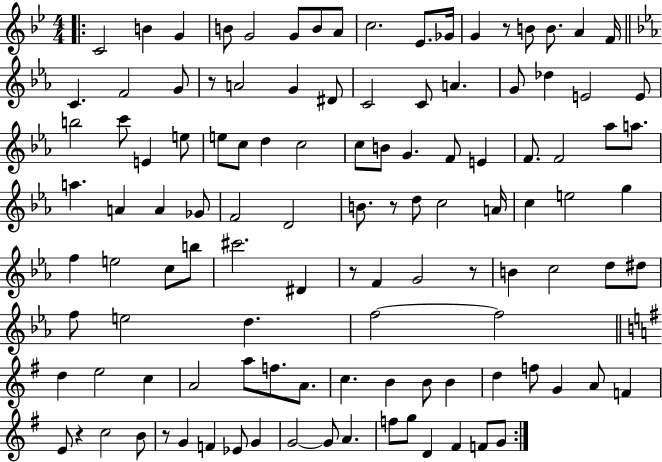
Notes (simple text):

C4/h B4/q G4/q B4/e G4/h G4/e B4/e A4/e C5/h. Eb4/e. Gb4/s G4/q R/e B4/e B4/e. A4/q F4/s C4/q. F4/h G4/e R/e A4/h G4/q D#4/e C4/h C4/e A4/q. G4/e Db5/q E4/h E4/e B5/h C6/e E4/q E5/e E5/e C5/e D5/q C5/h C5/e B4/e G4/q. F4/e E4/q F4/e. F4/h Ab5/e A5/e. A5/q. A4/q A4/q Gb4/e F4/h D4/h B4/e. R/e D5/e C5/h A4/s C5/q E5/h G5/q F5/q E5/h C5/e B5/e C#6/h. D#4/q R/e F4/q G4/h R/e B4/q C5/h D5/e D#5/e F5/e E5/h D5/q. F5/h F5/h D5/q E5/h C5/q A4/h A5/e F5/e. A4/e. C5/q. B4/q B4/e B4/q D5/q F5/e G4/q A4/e F4/q E4/e R/q C5/h B4/e R/e G4/q F4/q Eb4/e G4/q G4/h G4/e A4/q. F5/e G5/e D4/q F#4/q F4/e G4/e